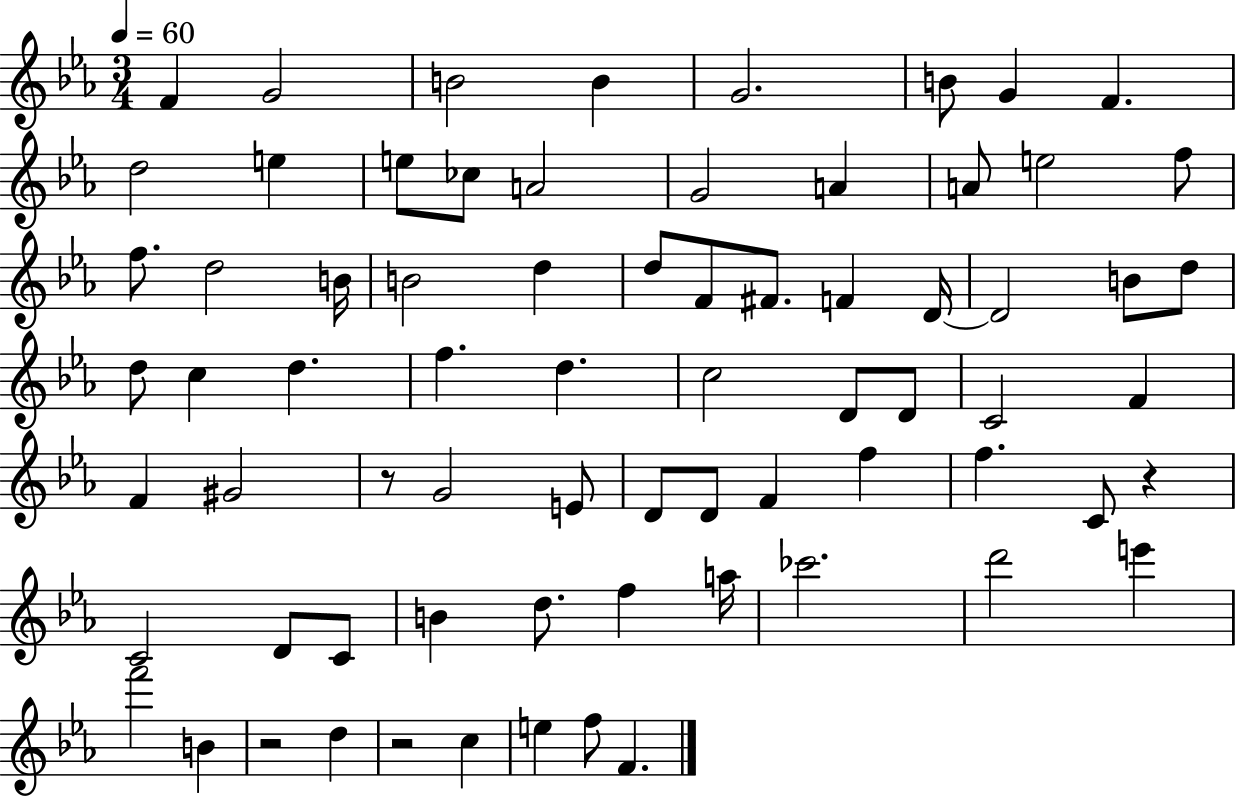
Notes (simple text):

F4/q G4/h B4/h B4/q G4/h. B4/e G4/q F4/q. D5/h E5/q E5/e Cb5/e A4/h G4/h A4/q A4/e E5/h F5/e F5/e. D5/h B4/s B4/h D5/q D5/e F4/e F#4/e. F4/q D4/s D4/h B4/e D5/e D5/e C5/q D5/q. F5/q. D5/q. C5/h D4/e D4/e C4/h F4/q F4/q G#4/h R/e G4/h E4/e D4/e D4/e F4/q F5/q F5/q. C4/e R/q C4/h D4/e C4/e B4/q D5/e. F5/q A5/s Cb6/h. D6/h E6/q F6/h B4/q R/h D5/q R/h C5/q E5/q F5/e F4/q.